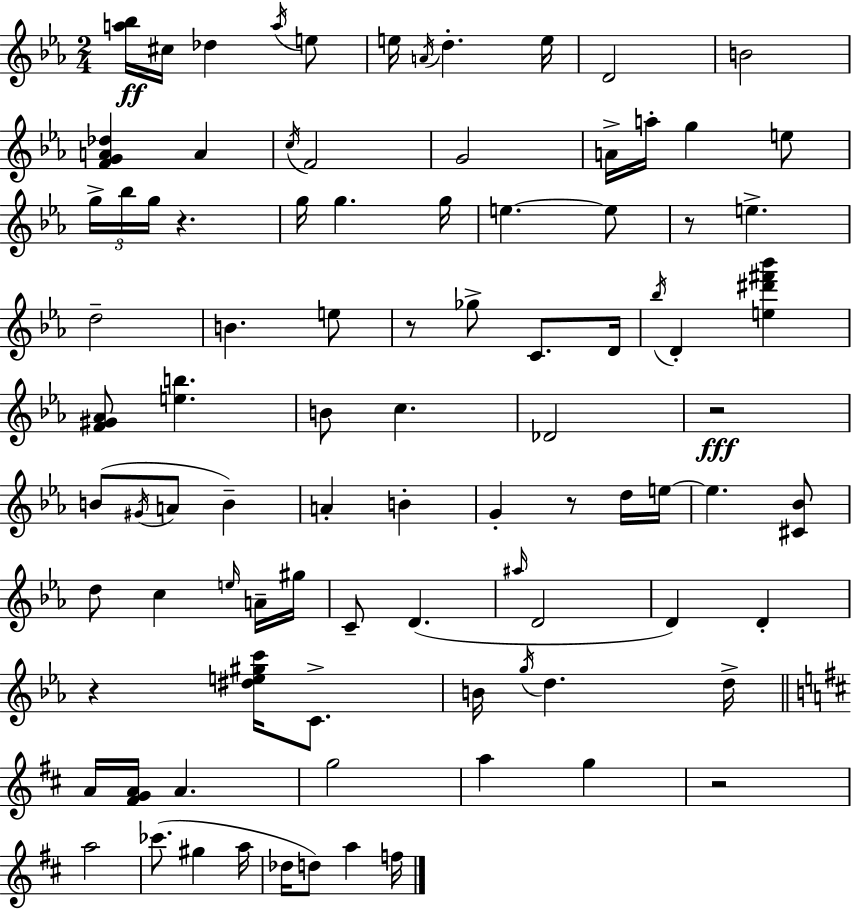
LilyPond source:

{
  \clef treble
  \numericTimeSignature
  \time 2/4
  \key ees \major
  <a'' bes''>16\ff cis''16 des''4 \acciaccatura { a''16 } e''8 | e''16 \acciaccatura { a'16 } d''4.-. e''16 | d'2 | b'2 | \break <f' g' a' des''>4 a'4 | \acciaccatura { c''16 } f'2 | g'2 | a'16-> a''16-. g''4 e''8 | \break \tuplet 3/2 { g''16-> bes''16 g''16 } r4. | g''16 g''4. g''16 | e''4.~ e''8 | r8 e''4.-> | \break d''2-- | b'4. e''8 | r8 ges''8-> c'8. d'16 | \acciaccatura { bes''16 } d'4-. <e'' dis''' fis''' bes'''>4 | \break <f' gis' aes'>8 <e'' b''>4. | b'8 c''4. | des'2 | r2\fff | \break b'8( \acciaccatura { gis'16 } a'8 b'4--) | a'4-. b'4-. | g'4-. r8 d''16 e''16~ | e''4. <cis' bes'>8 | \break d''8 c''4 \grace { e''16 } a'16-- gis''16 | c'8-- d'4.( | \grace { ais''16 } d'2 | d'4) d'4-. | \break r4 <dis'' e'' gis'' c'''>16 c'8.-> | b'16 \acciaccatura { g''16 } d''4. d''16-> | \bar "||" \break \key d \major a'16 <fis' g' a'>16 a'4. | g''2 | a''4 g''4 | r2 | \break a''2 | ces'''8.( gis''4 a''16 | des''16 d''8) a''4 f''16 | \bar "|."
}